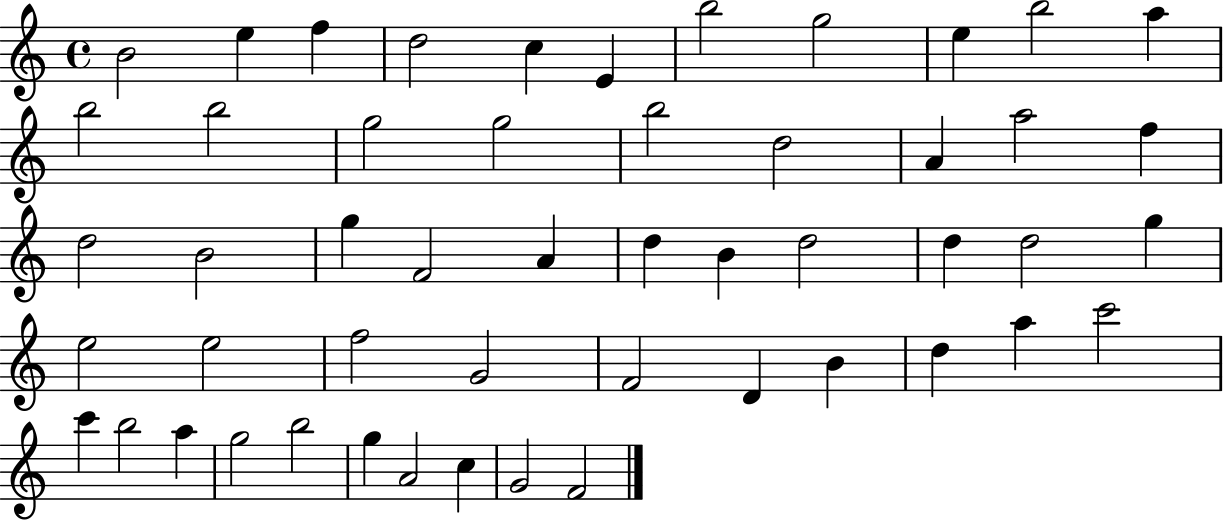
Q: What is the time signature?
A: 4/4